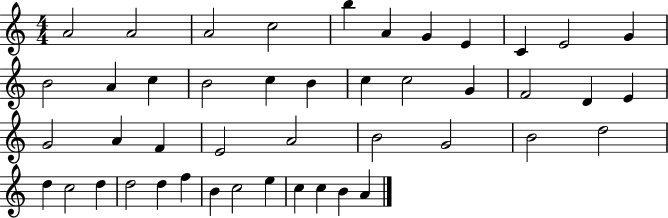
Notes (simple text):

A4/h A4/h A4/h C5/h B5/q A4/q G4/q E4/q C4/q E4/h G4/q B4/h A4/q C5/q B4/h C5/q B4/q C5/q C5/h G4/q F4/h D4/q E4/q G4/h A4/q F4/q E4/h A4/h B4/h G4/h B4/h D5/h D5/q C5/h D5/q D5/h D5/q F5/q B4/q C5/h E5/q C5/q C5/q B4/q A4/q